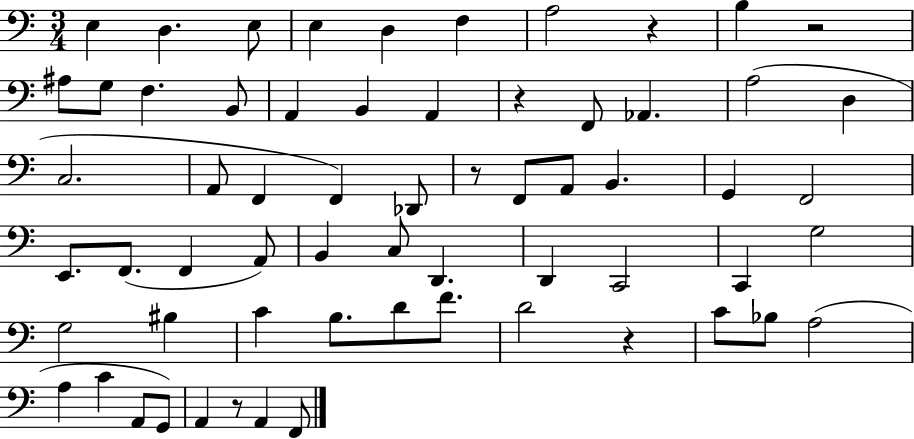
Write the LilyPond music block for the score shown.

{
  \clef bass
  \numericTimeSignature
  \time 3/4
  \key c \major
  e4 d4. e8 | e4 d4 f4 | a2 r4 | b4 r2 | \break ais8 g8 f4. b,8 | a,4 b,4 a,4 | r4 f,8 aes,4. | a2( d4 | \break c2. | a,8 f,4 f,4) des,8 | r8 f,8 a,8 b,4. | g,4 f,2 | \break e,8. f,8.( f,4 a,8) | b,4 c8 d,4. | d,4 c,2 | c,4 g2 | \break g2 bis4 | c'4 b8. d'8 f'8. | d'2 r4 | c'8 bes8 a2( | \break a4 c'4 a,8 g,8) | a,4 r8 a,4 f,8 | \bar "|."
}